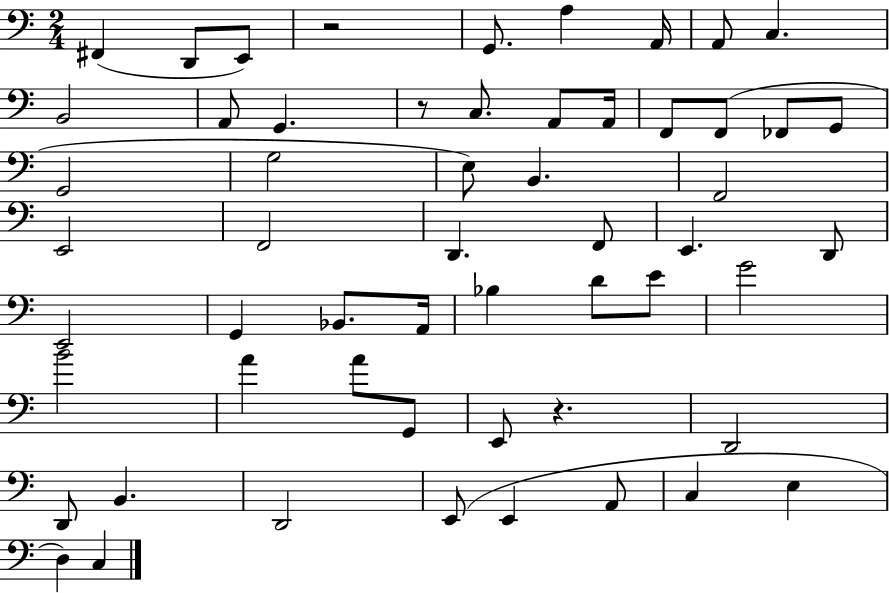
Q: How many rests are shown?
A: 3